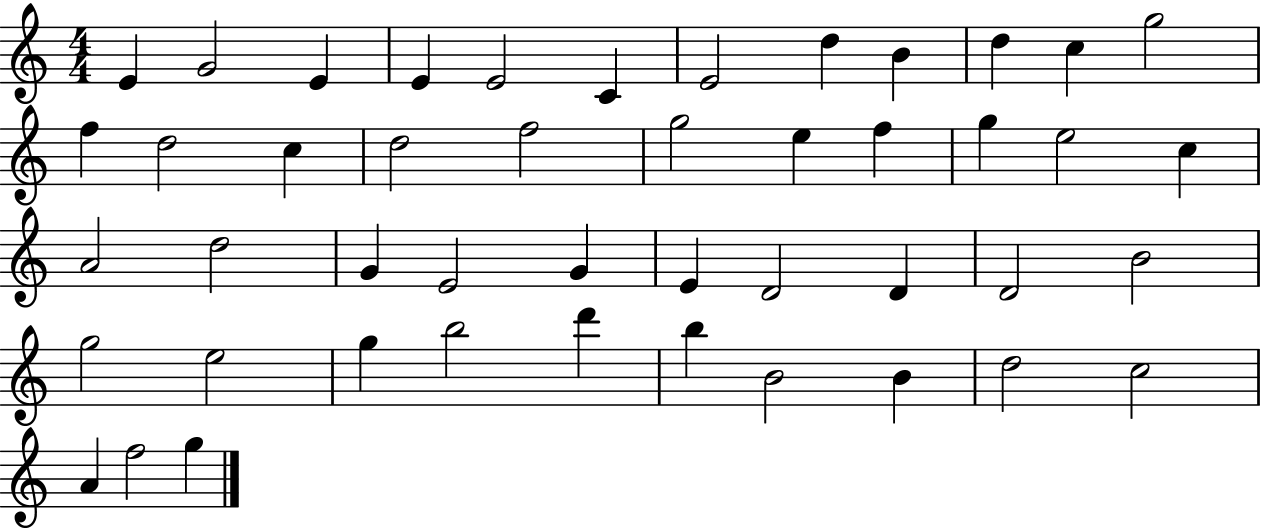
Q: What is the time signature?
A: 4/4